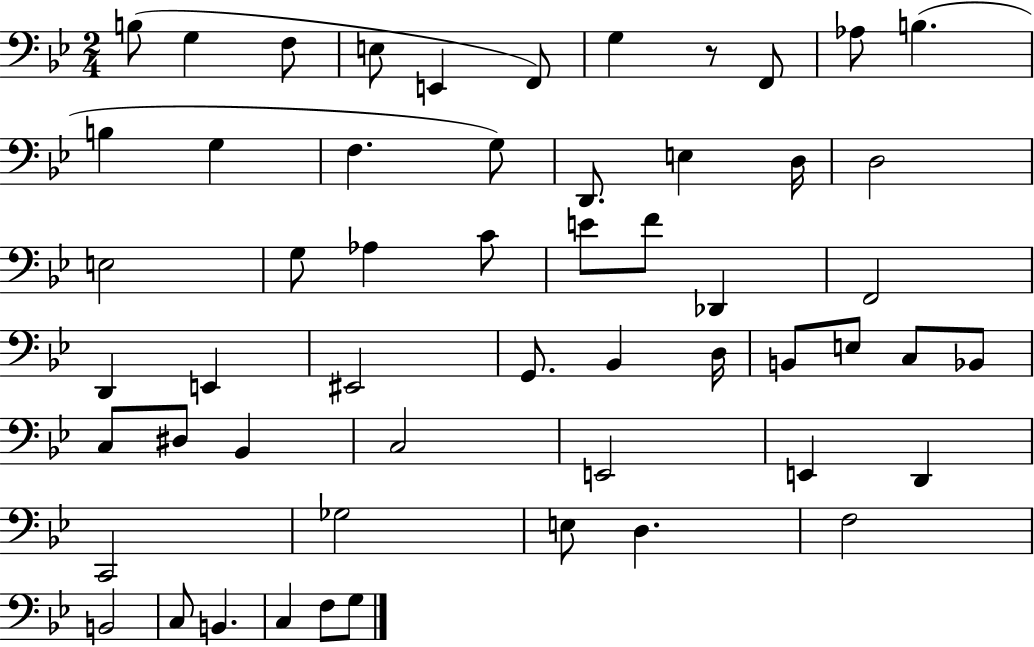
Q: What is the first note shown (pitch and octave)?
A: B3